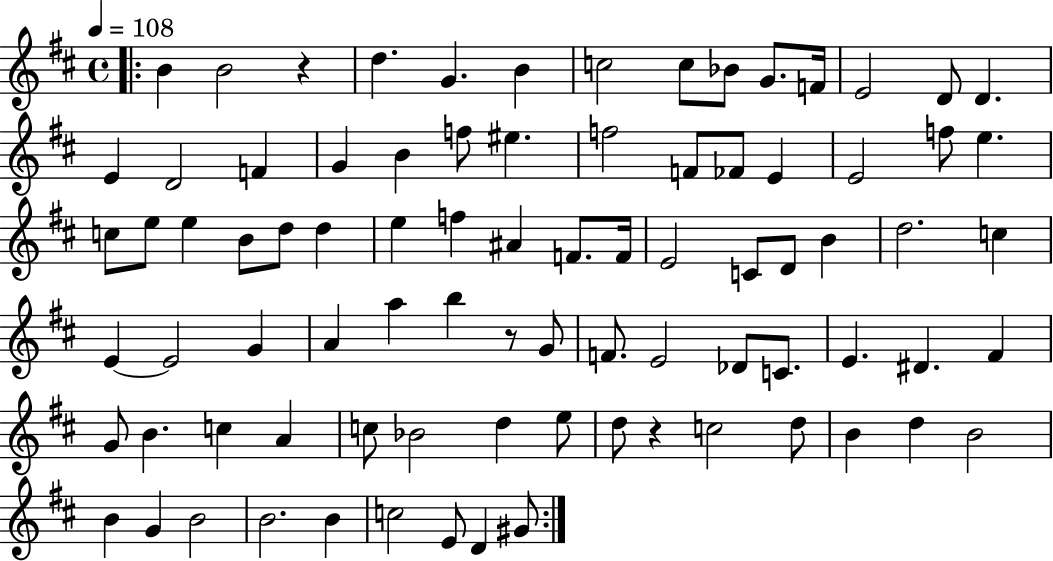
B4/q B4/h R/q D5/q. G4/q. B4/q C5/h C5/e Bb4/e G4/e. F4/s E4/h D4/e D4/q. E4/q D4/h F4/q G4/q B4/q F5/e E#5/q. F5/h F4/e Fb4/e E4/q E4/h F5/e E5/q. C5/e E5/e E5/q B4/e D5/e D5/q E5/q F5/q A#4/q F4/e. F4/s E4/h C4/e D4/e B4/q D5/h. C5/q E4/q E4/h G4/q A4/q A5/q B5/q R/e G4/e F4/e. E4/h Db4/e C4/e. E4/q. D#4/q. F#4/q G4/e B4/q. C5/q A4/q C5/e Bb4/h D5/q E5/e D5/e R/q C5/h D5/e B4/q D5/q B4/h B4/q G4/q B4/h B4/h. B4/q C5/h E4/e D4/q G#4/e